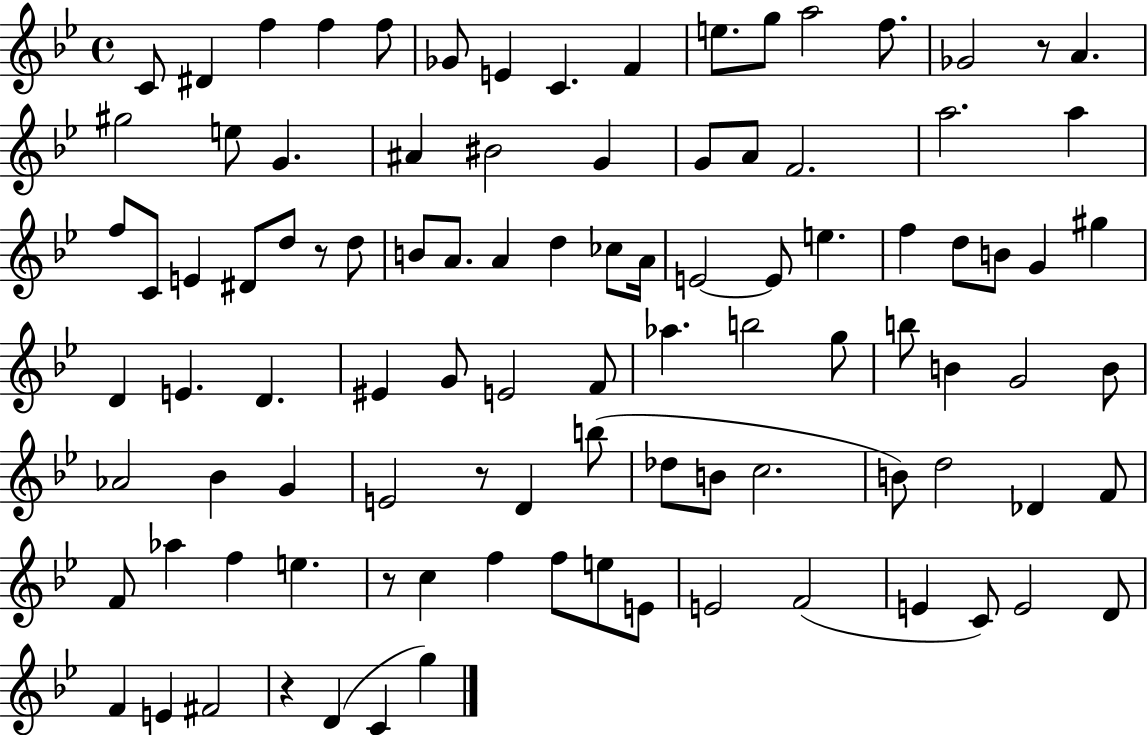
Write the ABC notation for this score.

X:1
T:
M:C
L:1/8
K:Bb
C ^D2 f2 f2 f | _G =E2 C3 F2 | =e3/2 g a4 f3/2 | _G4 z A3 |
^g4 =e =G3 | ^A2 ^B4 G2 | G A F6 | a6 a2 |
f C =E2 ^D =d z =d | =B A3/2 A2 d2 _c A/2 | =E4- =E =e3 | f2 d =B G2 ^g2 |
D2 =E3 D3 | ^E2 G =E4 F | _a3 =b4 g | =b =B2 G4 =B |
_A4 B2 G2 | =E4 z D2 (=b | _d =B c6 | =B) d4 _D2 F |
F _a2 f2 =e3 | z c2 f2 f =e =E | =E4 (F4 | =E2 C) =E4 D |
F2 =E2 ^F4 | z2 (D2 C2 g2) |]